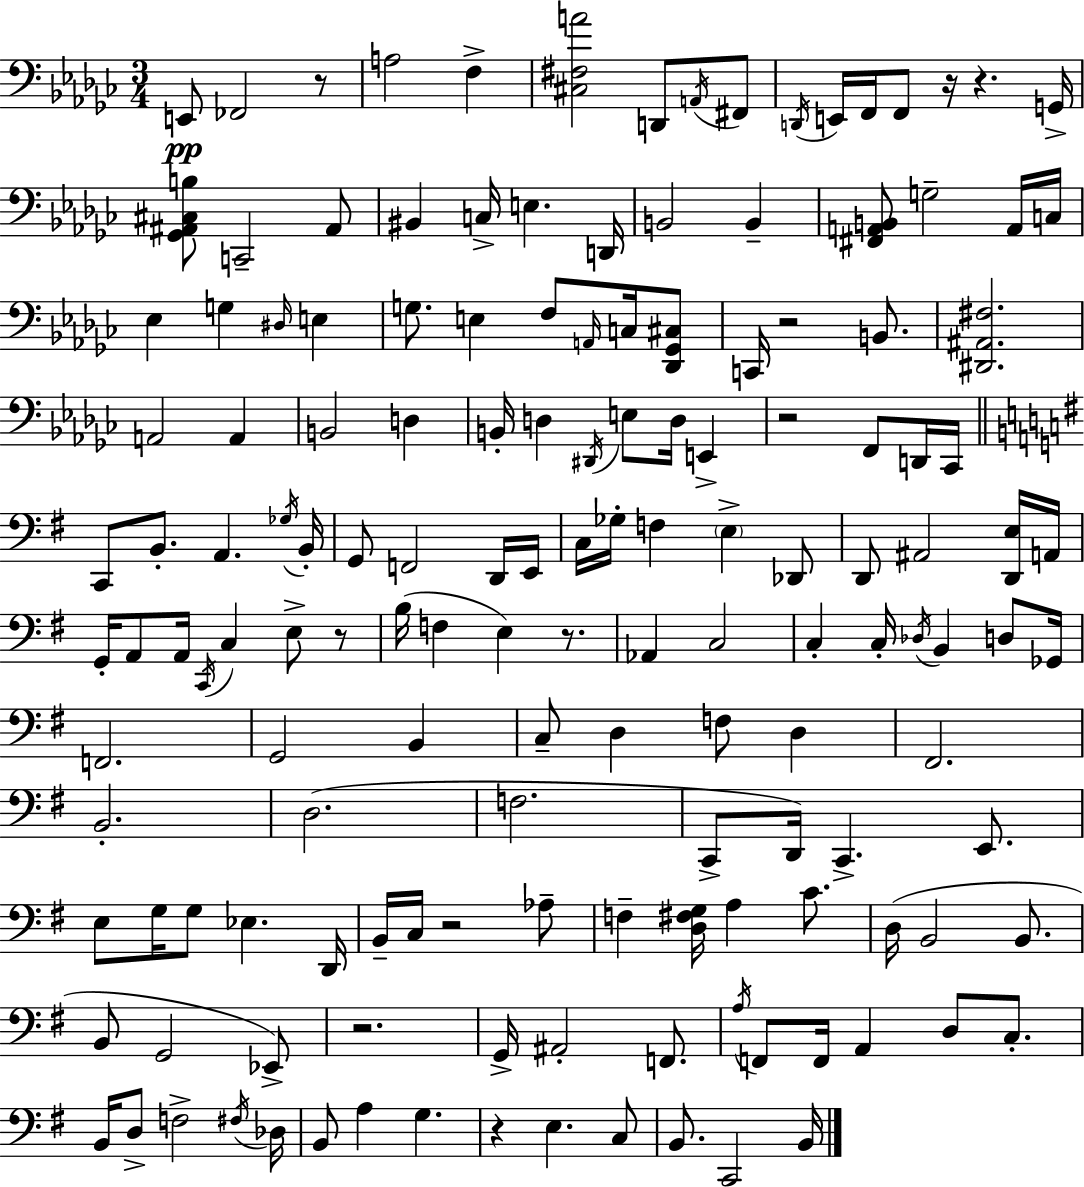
{
  \clef bass
  \numericTimeSignature
  \time 3/4
  \key ees \minor
  e,8\pp fes,2 r8 | a2 f4-> | <cis fis a'>2 d,8 \acciaccatura { a,16 } fis,8 | \acciaccatura { d,16 } e,16 f,16 f,8 r16 r4. g,16-> | \break <ges, ais, cis b>8 c,2-- ais,8 | bis,4 c16-> e4. d,16 | b,2 b,4-- | <fis, a, b,>8 g2-- a,16 c16 | \break ees4 g4 \grace { dis16 } e4 | g8. e4 f8 \grace { a,16 } c16 <des, ges, cis>8 | c,16 r2 b,8. | <dis, ais, fis>2. | \break a,2 a,4 | b,2 d4 | b,16-. d4 \acciaccatura { dis,16 } e8 d16 e,4-> | r2 f,8 d,16 ces,16 | \break \bar "||" \break \key e \minor c,8 b,8.-. a,4. \acciaccatura { ges16 } b,16-. | g,8 f,2 d,16 e,16 | c16 ges16-. f4 \parenthesize e4-> des,8 | d,8 ais,2 <d, e>16 a,16 | \break g,16-. a,8 a,16 \acciaccatura { c,16 } c4 e8-> r8 | b16( f4 e4) r8. | aes,4 c2 | c4-. c16-. \acciaccatura { des16 } b,4 d8 ges,16 | \break f,2. | g,2 b,4 | c8-- d4 f8 d4 | fis,2. | \break b,2.-. | d2.( | f2. | c,8-> d,16) c,4.-> e,8. | \break e8 g16 g8 ees4. d,16 | b,16-- c16 r2 aes8-- | f4-- <d fis g>16 a4 c'8. | d16( b,2 b,8. | \break b,8 g,2 ees,8->) | r2. | g,16-> ais,2-. f,8. | \acciaccatura { a16 } f,8 f,16 a,4 d8 c8.-. | \break b,16 d8-> f2-> \acciaccatura { fis16 } des16 | b,8 a4 g4. | r4 e4. c8 | b,8. c,2 b,16 | \break \bar "|."
}